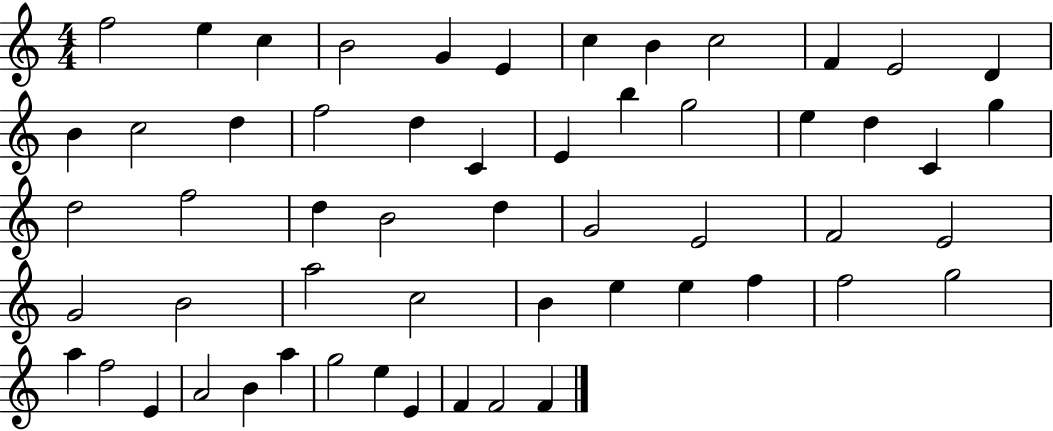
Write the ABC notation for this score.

X:1
T:
M:4/4
L:1/8
K:C
f4 e2 c2 | B4 G2 E2 | c2 B2 c4 | F2 E4 D2 |
B2 c4 d2 | f4 d2 C2 | E2 b2 g4 | e2 d2 C2 g2 |
d4 f4 | d2 B4 d2 | G4 E4 | F4 E4 |
G4 B4 | a4 c4 | B2 e2 e2 f2 | f4 g4 |
a2 f4 E2 | A4 B2 a2 | g4 e2 E2 | F2 F4 F2 |]